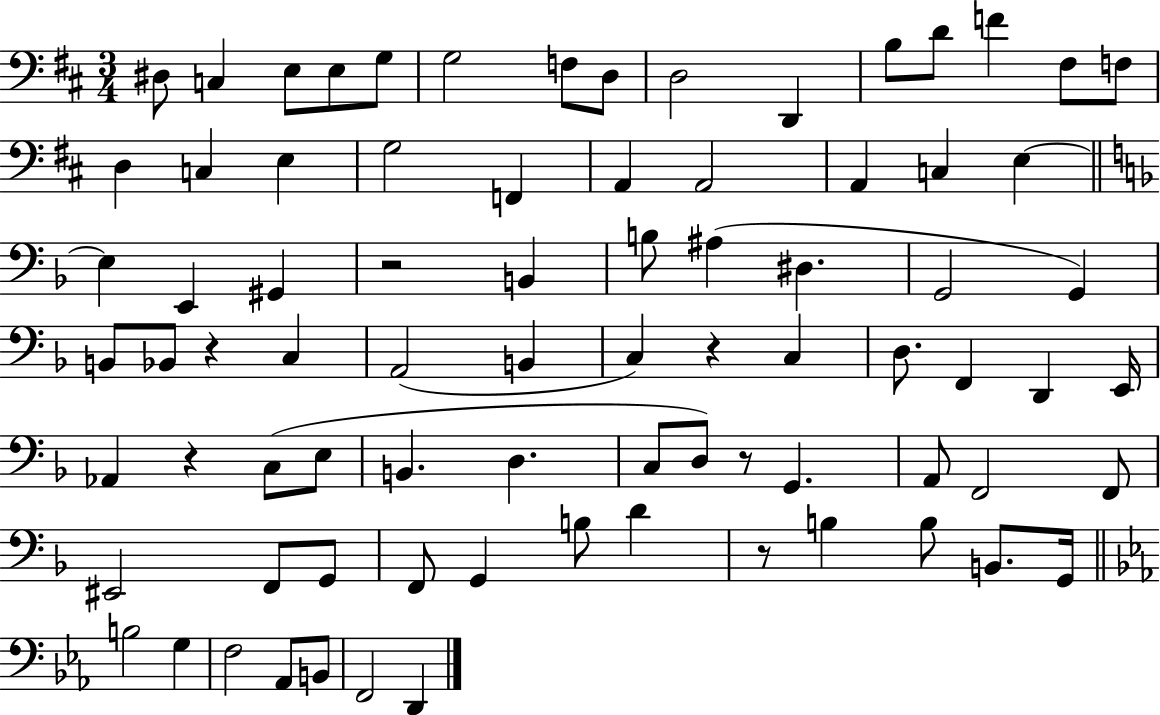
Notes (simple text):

D#3/e C3/q E3/e E3/e G3/e G3/h F3/e D3/e D3/h D2/q B3/e D4/e F4/q F#3/e F3/e D3/q C3/q E3/q G3/h F2/q A2/q A2/h A2/q C3/q E3/q E3/q E2/q G#2/q R/h B2/q B3/e A#3/q D#3/q. G2/h G2/q B2/e Bb2/e R/q C3/q A2/h B2/q C3/q R/q C3/q D3/e. F2/q D2/q E2/s Ab2/q R/q C3/e E3/e B2/q. D3/q. C3/e D3/e R/e G2/q. A2/e F2/h F2/e E#2/h F2/e G2/e F2/e G2/q B3/e D4/q R/e B3/q B3/e B2/e. G2/s B3/h G3/q F3/h Ab2/e B2/e F2/h D2/q